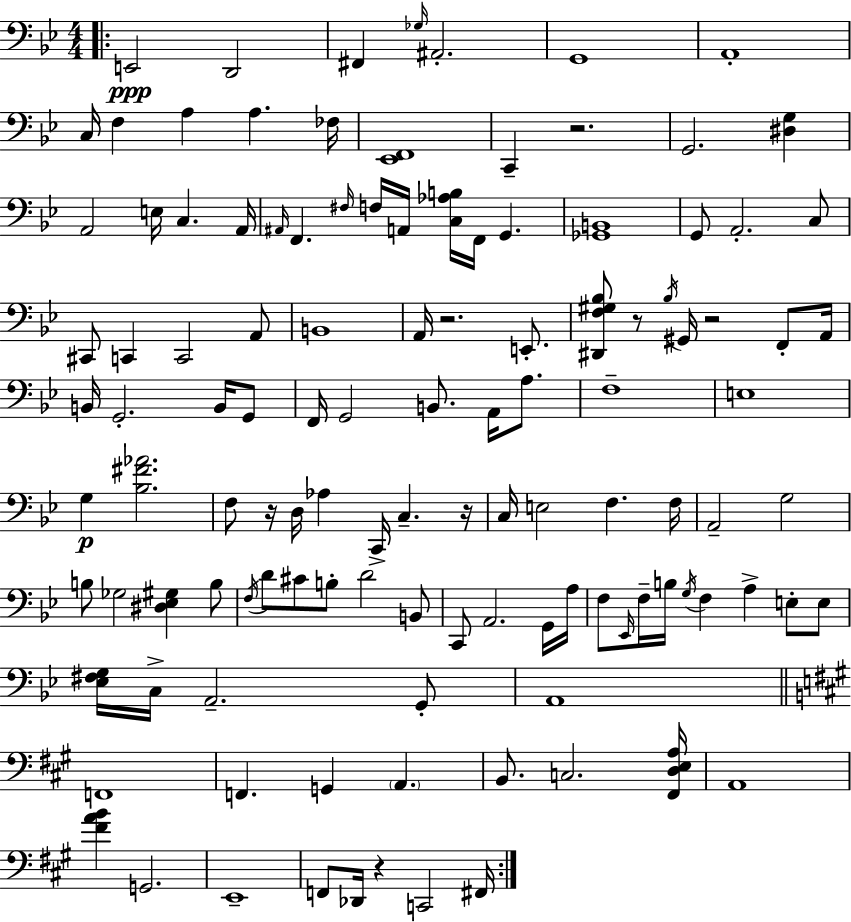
X:1
T:
M:4/4
L:1/8
K:Gm clef=bass
|: !ppp!=E,,4 D,,4 | ^F,,2 {_G,/2} .^A,,6 | G,,8 | .A,,8 |
C,/2 F,2 A,2 A,3 _F,/2 | [E,,F,,]8 | !tenuto!C,,2 z6 | G,,6 [^D,G,]2 |
A,,4 =E,/2 C,3 A,,/2 | {^A,,/2} F,,3 {^F,/2} =F,/2 =A,,/2 [C,_A,=B,]/2 =F,,/2 G,,3 | [_G,,=B,,]8 | G,, .A,,6 C, |
^C,, =C,,2 =C,,4 A,, | =B,,8 | A,,/2 z6 .=E,,3/2 | [^D,,F,^G,B,] z {/B,/2} ^G,,/2 z4 .F,, A,,/2 |
=B,,/2 .G,,6 =B,,/2 G,, | F,,/2 G,,4 =B,,3/2 A,,/2 A,3/2 | !tenuto!F,8 | =E,8 |
!p!G,2 [B,^F_A]6 | F, z/2 D,/2 _A,2 !accent!C,,/2 !tenuto!C,3 z/2 | C,/2 =E,4 F,3 F,/2 | !tenuto!A,,4 G,4 |
=B, _G,4 [^D,E,^G,]2 =B, | {/F,/2} D ^C .=B, D4 =B,, | C,, A,,6 G,,/2 A,/2 | F, {E,,/2} !tenuto!F,/2 =B,/2 {/G,/2} F,2 !accent!A,2 .=E, =E, |
[E,^F,G,]/2 !accent!C,/2 !tenuto!A,,6 .G,, | A,,8 ||
K:A clef=bass
=F,,8 | =F,,3 =G,,2 A,,3 | B,,3/2 =C,6 [F,,D,E,A,]/2 | A,,8 |
[FAB]2 =G,,6 | !tenuto!E,,8 | =F,, _D,,/2 z2 =C,,4 ^F,,/2 :|